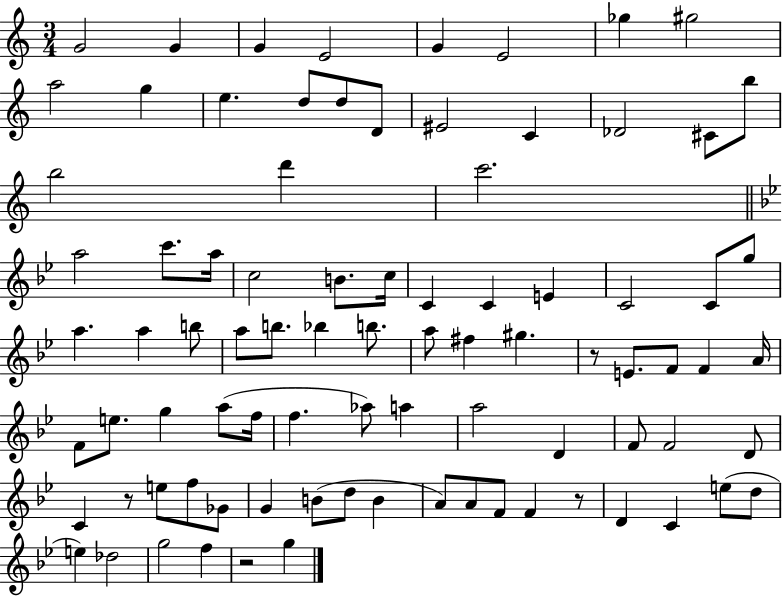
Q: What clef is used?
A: treble